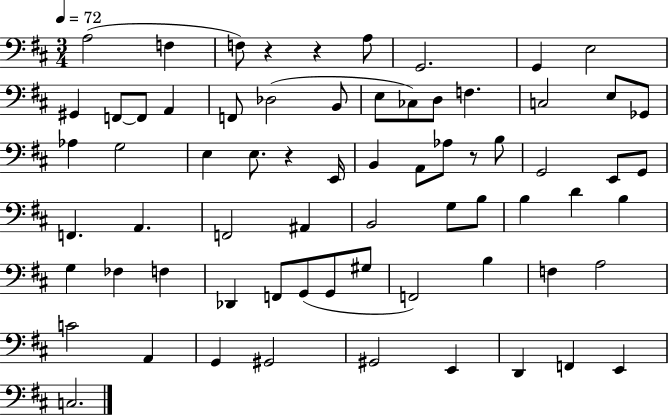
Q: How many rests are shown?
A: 4